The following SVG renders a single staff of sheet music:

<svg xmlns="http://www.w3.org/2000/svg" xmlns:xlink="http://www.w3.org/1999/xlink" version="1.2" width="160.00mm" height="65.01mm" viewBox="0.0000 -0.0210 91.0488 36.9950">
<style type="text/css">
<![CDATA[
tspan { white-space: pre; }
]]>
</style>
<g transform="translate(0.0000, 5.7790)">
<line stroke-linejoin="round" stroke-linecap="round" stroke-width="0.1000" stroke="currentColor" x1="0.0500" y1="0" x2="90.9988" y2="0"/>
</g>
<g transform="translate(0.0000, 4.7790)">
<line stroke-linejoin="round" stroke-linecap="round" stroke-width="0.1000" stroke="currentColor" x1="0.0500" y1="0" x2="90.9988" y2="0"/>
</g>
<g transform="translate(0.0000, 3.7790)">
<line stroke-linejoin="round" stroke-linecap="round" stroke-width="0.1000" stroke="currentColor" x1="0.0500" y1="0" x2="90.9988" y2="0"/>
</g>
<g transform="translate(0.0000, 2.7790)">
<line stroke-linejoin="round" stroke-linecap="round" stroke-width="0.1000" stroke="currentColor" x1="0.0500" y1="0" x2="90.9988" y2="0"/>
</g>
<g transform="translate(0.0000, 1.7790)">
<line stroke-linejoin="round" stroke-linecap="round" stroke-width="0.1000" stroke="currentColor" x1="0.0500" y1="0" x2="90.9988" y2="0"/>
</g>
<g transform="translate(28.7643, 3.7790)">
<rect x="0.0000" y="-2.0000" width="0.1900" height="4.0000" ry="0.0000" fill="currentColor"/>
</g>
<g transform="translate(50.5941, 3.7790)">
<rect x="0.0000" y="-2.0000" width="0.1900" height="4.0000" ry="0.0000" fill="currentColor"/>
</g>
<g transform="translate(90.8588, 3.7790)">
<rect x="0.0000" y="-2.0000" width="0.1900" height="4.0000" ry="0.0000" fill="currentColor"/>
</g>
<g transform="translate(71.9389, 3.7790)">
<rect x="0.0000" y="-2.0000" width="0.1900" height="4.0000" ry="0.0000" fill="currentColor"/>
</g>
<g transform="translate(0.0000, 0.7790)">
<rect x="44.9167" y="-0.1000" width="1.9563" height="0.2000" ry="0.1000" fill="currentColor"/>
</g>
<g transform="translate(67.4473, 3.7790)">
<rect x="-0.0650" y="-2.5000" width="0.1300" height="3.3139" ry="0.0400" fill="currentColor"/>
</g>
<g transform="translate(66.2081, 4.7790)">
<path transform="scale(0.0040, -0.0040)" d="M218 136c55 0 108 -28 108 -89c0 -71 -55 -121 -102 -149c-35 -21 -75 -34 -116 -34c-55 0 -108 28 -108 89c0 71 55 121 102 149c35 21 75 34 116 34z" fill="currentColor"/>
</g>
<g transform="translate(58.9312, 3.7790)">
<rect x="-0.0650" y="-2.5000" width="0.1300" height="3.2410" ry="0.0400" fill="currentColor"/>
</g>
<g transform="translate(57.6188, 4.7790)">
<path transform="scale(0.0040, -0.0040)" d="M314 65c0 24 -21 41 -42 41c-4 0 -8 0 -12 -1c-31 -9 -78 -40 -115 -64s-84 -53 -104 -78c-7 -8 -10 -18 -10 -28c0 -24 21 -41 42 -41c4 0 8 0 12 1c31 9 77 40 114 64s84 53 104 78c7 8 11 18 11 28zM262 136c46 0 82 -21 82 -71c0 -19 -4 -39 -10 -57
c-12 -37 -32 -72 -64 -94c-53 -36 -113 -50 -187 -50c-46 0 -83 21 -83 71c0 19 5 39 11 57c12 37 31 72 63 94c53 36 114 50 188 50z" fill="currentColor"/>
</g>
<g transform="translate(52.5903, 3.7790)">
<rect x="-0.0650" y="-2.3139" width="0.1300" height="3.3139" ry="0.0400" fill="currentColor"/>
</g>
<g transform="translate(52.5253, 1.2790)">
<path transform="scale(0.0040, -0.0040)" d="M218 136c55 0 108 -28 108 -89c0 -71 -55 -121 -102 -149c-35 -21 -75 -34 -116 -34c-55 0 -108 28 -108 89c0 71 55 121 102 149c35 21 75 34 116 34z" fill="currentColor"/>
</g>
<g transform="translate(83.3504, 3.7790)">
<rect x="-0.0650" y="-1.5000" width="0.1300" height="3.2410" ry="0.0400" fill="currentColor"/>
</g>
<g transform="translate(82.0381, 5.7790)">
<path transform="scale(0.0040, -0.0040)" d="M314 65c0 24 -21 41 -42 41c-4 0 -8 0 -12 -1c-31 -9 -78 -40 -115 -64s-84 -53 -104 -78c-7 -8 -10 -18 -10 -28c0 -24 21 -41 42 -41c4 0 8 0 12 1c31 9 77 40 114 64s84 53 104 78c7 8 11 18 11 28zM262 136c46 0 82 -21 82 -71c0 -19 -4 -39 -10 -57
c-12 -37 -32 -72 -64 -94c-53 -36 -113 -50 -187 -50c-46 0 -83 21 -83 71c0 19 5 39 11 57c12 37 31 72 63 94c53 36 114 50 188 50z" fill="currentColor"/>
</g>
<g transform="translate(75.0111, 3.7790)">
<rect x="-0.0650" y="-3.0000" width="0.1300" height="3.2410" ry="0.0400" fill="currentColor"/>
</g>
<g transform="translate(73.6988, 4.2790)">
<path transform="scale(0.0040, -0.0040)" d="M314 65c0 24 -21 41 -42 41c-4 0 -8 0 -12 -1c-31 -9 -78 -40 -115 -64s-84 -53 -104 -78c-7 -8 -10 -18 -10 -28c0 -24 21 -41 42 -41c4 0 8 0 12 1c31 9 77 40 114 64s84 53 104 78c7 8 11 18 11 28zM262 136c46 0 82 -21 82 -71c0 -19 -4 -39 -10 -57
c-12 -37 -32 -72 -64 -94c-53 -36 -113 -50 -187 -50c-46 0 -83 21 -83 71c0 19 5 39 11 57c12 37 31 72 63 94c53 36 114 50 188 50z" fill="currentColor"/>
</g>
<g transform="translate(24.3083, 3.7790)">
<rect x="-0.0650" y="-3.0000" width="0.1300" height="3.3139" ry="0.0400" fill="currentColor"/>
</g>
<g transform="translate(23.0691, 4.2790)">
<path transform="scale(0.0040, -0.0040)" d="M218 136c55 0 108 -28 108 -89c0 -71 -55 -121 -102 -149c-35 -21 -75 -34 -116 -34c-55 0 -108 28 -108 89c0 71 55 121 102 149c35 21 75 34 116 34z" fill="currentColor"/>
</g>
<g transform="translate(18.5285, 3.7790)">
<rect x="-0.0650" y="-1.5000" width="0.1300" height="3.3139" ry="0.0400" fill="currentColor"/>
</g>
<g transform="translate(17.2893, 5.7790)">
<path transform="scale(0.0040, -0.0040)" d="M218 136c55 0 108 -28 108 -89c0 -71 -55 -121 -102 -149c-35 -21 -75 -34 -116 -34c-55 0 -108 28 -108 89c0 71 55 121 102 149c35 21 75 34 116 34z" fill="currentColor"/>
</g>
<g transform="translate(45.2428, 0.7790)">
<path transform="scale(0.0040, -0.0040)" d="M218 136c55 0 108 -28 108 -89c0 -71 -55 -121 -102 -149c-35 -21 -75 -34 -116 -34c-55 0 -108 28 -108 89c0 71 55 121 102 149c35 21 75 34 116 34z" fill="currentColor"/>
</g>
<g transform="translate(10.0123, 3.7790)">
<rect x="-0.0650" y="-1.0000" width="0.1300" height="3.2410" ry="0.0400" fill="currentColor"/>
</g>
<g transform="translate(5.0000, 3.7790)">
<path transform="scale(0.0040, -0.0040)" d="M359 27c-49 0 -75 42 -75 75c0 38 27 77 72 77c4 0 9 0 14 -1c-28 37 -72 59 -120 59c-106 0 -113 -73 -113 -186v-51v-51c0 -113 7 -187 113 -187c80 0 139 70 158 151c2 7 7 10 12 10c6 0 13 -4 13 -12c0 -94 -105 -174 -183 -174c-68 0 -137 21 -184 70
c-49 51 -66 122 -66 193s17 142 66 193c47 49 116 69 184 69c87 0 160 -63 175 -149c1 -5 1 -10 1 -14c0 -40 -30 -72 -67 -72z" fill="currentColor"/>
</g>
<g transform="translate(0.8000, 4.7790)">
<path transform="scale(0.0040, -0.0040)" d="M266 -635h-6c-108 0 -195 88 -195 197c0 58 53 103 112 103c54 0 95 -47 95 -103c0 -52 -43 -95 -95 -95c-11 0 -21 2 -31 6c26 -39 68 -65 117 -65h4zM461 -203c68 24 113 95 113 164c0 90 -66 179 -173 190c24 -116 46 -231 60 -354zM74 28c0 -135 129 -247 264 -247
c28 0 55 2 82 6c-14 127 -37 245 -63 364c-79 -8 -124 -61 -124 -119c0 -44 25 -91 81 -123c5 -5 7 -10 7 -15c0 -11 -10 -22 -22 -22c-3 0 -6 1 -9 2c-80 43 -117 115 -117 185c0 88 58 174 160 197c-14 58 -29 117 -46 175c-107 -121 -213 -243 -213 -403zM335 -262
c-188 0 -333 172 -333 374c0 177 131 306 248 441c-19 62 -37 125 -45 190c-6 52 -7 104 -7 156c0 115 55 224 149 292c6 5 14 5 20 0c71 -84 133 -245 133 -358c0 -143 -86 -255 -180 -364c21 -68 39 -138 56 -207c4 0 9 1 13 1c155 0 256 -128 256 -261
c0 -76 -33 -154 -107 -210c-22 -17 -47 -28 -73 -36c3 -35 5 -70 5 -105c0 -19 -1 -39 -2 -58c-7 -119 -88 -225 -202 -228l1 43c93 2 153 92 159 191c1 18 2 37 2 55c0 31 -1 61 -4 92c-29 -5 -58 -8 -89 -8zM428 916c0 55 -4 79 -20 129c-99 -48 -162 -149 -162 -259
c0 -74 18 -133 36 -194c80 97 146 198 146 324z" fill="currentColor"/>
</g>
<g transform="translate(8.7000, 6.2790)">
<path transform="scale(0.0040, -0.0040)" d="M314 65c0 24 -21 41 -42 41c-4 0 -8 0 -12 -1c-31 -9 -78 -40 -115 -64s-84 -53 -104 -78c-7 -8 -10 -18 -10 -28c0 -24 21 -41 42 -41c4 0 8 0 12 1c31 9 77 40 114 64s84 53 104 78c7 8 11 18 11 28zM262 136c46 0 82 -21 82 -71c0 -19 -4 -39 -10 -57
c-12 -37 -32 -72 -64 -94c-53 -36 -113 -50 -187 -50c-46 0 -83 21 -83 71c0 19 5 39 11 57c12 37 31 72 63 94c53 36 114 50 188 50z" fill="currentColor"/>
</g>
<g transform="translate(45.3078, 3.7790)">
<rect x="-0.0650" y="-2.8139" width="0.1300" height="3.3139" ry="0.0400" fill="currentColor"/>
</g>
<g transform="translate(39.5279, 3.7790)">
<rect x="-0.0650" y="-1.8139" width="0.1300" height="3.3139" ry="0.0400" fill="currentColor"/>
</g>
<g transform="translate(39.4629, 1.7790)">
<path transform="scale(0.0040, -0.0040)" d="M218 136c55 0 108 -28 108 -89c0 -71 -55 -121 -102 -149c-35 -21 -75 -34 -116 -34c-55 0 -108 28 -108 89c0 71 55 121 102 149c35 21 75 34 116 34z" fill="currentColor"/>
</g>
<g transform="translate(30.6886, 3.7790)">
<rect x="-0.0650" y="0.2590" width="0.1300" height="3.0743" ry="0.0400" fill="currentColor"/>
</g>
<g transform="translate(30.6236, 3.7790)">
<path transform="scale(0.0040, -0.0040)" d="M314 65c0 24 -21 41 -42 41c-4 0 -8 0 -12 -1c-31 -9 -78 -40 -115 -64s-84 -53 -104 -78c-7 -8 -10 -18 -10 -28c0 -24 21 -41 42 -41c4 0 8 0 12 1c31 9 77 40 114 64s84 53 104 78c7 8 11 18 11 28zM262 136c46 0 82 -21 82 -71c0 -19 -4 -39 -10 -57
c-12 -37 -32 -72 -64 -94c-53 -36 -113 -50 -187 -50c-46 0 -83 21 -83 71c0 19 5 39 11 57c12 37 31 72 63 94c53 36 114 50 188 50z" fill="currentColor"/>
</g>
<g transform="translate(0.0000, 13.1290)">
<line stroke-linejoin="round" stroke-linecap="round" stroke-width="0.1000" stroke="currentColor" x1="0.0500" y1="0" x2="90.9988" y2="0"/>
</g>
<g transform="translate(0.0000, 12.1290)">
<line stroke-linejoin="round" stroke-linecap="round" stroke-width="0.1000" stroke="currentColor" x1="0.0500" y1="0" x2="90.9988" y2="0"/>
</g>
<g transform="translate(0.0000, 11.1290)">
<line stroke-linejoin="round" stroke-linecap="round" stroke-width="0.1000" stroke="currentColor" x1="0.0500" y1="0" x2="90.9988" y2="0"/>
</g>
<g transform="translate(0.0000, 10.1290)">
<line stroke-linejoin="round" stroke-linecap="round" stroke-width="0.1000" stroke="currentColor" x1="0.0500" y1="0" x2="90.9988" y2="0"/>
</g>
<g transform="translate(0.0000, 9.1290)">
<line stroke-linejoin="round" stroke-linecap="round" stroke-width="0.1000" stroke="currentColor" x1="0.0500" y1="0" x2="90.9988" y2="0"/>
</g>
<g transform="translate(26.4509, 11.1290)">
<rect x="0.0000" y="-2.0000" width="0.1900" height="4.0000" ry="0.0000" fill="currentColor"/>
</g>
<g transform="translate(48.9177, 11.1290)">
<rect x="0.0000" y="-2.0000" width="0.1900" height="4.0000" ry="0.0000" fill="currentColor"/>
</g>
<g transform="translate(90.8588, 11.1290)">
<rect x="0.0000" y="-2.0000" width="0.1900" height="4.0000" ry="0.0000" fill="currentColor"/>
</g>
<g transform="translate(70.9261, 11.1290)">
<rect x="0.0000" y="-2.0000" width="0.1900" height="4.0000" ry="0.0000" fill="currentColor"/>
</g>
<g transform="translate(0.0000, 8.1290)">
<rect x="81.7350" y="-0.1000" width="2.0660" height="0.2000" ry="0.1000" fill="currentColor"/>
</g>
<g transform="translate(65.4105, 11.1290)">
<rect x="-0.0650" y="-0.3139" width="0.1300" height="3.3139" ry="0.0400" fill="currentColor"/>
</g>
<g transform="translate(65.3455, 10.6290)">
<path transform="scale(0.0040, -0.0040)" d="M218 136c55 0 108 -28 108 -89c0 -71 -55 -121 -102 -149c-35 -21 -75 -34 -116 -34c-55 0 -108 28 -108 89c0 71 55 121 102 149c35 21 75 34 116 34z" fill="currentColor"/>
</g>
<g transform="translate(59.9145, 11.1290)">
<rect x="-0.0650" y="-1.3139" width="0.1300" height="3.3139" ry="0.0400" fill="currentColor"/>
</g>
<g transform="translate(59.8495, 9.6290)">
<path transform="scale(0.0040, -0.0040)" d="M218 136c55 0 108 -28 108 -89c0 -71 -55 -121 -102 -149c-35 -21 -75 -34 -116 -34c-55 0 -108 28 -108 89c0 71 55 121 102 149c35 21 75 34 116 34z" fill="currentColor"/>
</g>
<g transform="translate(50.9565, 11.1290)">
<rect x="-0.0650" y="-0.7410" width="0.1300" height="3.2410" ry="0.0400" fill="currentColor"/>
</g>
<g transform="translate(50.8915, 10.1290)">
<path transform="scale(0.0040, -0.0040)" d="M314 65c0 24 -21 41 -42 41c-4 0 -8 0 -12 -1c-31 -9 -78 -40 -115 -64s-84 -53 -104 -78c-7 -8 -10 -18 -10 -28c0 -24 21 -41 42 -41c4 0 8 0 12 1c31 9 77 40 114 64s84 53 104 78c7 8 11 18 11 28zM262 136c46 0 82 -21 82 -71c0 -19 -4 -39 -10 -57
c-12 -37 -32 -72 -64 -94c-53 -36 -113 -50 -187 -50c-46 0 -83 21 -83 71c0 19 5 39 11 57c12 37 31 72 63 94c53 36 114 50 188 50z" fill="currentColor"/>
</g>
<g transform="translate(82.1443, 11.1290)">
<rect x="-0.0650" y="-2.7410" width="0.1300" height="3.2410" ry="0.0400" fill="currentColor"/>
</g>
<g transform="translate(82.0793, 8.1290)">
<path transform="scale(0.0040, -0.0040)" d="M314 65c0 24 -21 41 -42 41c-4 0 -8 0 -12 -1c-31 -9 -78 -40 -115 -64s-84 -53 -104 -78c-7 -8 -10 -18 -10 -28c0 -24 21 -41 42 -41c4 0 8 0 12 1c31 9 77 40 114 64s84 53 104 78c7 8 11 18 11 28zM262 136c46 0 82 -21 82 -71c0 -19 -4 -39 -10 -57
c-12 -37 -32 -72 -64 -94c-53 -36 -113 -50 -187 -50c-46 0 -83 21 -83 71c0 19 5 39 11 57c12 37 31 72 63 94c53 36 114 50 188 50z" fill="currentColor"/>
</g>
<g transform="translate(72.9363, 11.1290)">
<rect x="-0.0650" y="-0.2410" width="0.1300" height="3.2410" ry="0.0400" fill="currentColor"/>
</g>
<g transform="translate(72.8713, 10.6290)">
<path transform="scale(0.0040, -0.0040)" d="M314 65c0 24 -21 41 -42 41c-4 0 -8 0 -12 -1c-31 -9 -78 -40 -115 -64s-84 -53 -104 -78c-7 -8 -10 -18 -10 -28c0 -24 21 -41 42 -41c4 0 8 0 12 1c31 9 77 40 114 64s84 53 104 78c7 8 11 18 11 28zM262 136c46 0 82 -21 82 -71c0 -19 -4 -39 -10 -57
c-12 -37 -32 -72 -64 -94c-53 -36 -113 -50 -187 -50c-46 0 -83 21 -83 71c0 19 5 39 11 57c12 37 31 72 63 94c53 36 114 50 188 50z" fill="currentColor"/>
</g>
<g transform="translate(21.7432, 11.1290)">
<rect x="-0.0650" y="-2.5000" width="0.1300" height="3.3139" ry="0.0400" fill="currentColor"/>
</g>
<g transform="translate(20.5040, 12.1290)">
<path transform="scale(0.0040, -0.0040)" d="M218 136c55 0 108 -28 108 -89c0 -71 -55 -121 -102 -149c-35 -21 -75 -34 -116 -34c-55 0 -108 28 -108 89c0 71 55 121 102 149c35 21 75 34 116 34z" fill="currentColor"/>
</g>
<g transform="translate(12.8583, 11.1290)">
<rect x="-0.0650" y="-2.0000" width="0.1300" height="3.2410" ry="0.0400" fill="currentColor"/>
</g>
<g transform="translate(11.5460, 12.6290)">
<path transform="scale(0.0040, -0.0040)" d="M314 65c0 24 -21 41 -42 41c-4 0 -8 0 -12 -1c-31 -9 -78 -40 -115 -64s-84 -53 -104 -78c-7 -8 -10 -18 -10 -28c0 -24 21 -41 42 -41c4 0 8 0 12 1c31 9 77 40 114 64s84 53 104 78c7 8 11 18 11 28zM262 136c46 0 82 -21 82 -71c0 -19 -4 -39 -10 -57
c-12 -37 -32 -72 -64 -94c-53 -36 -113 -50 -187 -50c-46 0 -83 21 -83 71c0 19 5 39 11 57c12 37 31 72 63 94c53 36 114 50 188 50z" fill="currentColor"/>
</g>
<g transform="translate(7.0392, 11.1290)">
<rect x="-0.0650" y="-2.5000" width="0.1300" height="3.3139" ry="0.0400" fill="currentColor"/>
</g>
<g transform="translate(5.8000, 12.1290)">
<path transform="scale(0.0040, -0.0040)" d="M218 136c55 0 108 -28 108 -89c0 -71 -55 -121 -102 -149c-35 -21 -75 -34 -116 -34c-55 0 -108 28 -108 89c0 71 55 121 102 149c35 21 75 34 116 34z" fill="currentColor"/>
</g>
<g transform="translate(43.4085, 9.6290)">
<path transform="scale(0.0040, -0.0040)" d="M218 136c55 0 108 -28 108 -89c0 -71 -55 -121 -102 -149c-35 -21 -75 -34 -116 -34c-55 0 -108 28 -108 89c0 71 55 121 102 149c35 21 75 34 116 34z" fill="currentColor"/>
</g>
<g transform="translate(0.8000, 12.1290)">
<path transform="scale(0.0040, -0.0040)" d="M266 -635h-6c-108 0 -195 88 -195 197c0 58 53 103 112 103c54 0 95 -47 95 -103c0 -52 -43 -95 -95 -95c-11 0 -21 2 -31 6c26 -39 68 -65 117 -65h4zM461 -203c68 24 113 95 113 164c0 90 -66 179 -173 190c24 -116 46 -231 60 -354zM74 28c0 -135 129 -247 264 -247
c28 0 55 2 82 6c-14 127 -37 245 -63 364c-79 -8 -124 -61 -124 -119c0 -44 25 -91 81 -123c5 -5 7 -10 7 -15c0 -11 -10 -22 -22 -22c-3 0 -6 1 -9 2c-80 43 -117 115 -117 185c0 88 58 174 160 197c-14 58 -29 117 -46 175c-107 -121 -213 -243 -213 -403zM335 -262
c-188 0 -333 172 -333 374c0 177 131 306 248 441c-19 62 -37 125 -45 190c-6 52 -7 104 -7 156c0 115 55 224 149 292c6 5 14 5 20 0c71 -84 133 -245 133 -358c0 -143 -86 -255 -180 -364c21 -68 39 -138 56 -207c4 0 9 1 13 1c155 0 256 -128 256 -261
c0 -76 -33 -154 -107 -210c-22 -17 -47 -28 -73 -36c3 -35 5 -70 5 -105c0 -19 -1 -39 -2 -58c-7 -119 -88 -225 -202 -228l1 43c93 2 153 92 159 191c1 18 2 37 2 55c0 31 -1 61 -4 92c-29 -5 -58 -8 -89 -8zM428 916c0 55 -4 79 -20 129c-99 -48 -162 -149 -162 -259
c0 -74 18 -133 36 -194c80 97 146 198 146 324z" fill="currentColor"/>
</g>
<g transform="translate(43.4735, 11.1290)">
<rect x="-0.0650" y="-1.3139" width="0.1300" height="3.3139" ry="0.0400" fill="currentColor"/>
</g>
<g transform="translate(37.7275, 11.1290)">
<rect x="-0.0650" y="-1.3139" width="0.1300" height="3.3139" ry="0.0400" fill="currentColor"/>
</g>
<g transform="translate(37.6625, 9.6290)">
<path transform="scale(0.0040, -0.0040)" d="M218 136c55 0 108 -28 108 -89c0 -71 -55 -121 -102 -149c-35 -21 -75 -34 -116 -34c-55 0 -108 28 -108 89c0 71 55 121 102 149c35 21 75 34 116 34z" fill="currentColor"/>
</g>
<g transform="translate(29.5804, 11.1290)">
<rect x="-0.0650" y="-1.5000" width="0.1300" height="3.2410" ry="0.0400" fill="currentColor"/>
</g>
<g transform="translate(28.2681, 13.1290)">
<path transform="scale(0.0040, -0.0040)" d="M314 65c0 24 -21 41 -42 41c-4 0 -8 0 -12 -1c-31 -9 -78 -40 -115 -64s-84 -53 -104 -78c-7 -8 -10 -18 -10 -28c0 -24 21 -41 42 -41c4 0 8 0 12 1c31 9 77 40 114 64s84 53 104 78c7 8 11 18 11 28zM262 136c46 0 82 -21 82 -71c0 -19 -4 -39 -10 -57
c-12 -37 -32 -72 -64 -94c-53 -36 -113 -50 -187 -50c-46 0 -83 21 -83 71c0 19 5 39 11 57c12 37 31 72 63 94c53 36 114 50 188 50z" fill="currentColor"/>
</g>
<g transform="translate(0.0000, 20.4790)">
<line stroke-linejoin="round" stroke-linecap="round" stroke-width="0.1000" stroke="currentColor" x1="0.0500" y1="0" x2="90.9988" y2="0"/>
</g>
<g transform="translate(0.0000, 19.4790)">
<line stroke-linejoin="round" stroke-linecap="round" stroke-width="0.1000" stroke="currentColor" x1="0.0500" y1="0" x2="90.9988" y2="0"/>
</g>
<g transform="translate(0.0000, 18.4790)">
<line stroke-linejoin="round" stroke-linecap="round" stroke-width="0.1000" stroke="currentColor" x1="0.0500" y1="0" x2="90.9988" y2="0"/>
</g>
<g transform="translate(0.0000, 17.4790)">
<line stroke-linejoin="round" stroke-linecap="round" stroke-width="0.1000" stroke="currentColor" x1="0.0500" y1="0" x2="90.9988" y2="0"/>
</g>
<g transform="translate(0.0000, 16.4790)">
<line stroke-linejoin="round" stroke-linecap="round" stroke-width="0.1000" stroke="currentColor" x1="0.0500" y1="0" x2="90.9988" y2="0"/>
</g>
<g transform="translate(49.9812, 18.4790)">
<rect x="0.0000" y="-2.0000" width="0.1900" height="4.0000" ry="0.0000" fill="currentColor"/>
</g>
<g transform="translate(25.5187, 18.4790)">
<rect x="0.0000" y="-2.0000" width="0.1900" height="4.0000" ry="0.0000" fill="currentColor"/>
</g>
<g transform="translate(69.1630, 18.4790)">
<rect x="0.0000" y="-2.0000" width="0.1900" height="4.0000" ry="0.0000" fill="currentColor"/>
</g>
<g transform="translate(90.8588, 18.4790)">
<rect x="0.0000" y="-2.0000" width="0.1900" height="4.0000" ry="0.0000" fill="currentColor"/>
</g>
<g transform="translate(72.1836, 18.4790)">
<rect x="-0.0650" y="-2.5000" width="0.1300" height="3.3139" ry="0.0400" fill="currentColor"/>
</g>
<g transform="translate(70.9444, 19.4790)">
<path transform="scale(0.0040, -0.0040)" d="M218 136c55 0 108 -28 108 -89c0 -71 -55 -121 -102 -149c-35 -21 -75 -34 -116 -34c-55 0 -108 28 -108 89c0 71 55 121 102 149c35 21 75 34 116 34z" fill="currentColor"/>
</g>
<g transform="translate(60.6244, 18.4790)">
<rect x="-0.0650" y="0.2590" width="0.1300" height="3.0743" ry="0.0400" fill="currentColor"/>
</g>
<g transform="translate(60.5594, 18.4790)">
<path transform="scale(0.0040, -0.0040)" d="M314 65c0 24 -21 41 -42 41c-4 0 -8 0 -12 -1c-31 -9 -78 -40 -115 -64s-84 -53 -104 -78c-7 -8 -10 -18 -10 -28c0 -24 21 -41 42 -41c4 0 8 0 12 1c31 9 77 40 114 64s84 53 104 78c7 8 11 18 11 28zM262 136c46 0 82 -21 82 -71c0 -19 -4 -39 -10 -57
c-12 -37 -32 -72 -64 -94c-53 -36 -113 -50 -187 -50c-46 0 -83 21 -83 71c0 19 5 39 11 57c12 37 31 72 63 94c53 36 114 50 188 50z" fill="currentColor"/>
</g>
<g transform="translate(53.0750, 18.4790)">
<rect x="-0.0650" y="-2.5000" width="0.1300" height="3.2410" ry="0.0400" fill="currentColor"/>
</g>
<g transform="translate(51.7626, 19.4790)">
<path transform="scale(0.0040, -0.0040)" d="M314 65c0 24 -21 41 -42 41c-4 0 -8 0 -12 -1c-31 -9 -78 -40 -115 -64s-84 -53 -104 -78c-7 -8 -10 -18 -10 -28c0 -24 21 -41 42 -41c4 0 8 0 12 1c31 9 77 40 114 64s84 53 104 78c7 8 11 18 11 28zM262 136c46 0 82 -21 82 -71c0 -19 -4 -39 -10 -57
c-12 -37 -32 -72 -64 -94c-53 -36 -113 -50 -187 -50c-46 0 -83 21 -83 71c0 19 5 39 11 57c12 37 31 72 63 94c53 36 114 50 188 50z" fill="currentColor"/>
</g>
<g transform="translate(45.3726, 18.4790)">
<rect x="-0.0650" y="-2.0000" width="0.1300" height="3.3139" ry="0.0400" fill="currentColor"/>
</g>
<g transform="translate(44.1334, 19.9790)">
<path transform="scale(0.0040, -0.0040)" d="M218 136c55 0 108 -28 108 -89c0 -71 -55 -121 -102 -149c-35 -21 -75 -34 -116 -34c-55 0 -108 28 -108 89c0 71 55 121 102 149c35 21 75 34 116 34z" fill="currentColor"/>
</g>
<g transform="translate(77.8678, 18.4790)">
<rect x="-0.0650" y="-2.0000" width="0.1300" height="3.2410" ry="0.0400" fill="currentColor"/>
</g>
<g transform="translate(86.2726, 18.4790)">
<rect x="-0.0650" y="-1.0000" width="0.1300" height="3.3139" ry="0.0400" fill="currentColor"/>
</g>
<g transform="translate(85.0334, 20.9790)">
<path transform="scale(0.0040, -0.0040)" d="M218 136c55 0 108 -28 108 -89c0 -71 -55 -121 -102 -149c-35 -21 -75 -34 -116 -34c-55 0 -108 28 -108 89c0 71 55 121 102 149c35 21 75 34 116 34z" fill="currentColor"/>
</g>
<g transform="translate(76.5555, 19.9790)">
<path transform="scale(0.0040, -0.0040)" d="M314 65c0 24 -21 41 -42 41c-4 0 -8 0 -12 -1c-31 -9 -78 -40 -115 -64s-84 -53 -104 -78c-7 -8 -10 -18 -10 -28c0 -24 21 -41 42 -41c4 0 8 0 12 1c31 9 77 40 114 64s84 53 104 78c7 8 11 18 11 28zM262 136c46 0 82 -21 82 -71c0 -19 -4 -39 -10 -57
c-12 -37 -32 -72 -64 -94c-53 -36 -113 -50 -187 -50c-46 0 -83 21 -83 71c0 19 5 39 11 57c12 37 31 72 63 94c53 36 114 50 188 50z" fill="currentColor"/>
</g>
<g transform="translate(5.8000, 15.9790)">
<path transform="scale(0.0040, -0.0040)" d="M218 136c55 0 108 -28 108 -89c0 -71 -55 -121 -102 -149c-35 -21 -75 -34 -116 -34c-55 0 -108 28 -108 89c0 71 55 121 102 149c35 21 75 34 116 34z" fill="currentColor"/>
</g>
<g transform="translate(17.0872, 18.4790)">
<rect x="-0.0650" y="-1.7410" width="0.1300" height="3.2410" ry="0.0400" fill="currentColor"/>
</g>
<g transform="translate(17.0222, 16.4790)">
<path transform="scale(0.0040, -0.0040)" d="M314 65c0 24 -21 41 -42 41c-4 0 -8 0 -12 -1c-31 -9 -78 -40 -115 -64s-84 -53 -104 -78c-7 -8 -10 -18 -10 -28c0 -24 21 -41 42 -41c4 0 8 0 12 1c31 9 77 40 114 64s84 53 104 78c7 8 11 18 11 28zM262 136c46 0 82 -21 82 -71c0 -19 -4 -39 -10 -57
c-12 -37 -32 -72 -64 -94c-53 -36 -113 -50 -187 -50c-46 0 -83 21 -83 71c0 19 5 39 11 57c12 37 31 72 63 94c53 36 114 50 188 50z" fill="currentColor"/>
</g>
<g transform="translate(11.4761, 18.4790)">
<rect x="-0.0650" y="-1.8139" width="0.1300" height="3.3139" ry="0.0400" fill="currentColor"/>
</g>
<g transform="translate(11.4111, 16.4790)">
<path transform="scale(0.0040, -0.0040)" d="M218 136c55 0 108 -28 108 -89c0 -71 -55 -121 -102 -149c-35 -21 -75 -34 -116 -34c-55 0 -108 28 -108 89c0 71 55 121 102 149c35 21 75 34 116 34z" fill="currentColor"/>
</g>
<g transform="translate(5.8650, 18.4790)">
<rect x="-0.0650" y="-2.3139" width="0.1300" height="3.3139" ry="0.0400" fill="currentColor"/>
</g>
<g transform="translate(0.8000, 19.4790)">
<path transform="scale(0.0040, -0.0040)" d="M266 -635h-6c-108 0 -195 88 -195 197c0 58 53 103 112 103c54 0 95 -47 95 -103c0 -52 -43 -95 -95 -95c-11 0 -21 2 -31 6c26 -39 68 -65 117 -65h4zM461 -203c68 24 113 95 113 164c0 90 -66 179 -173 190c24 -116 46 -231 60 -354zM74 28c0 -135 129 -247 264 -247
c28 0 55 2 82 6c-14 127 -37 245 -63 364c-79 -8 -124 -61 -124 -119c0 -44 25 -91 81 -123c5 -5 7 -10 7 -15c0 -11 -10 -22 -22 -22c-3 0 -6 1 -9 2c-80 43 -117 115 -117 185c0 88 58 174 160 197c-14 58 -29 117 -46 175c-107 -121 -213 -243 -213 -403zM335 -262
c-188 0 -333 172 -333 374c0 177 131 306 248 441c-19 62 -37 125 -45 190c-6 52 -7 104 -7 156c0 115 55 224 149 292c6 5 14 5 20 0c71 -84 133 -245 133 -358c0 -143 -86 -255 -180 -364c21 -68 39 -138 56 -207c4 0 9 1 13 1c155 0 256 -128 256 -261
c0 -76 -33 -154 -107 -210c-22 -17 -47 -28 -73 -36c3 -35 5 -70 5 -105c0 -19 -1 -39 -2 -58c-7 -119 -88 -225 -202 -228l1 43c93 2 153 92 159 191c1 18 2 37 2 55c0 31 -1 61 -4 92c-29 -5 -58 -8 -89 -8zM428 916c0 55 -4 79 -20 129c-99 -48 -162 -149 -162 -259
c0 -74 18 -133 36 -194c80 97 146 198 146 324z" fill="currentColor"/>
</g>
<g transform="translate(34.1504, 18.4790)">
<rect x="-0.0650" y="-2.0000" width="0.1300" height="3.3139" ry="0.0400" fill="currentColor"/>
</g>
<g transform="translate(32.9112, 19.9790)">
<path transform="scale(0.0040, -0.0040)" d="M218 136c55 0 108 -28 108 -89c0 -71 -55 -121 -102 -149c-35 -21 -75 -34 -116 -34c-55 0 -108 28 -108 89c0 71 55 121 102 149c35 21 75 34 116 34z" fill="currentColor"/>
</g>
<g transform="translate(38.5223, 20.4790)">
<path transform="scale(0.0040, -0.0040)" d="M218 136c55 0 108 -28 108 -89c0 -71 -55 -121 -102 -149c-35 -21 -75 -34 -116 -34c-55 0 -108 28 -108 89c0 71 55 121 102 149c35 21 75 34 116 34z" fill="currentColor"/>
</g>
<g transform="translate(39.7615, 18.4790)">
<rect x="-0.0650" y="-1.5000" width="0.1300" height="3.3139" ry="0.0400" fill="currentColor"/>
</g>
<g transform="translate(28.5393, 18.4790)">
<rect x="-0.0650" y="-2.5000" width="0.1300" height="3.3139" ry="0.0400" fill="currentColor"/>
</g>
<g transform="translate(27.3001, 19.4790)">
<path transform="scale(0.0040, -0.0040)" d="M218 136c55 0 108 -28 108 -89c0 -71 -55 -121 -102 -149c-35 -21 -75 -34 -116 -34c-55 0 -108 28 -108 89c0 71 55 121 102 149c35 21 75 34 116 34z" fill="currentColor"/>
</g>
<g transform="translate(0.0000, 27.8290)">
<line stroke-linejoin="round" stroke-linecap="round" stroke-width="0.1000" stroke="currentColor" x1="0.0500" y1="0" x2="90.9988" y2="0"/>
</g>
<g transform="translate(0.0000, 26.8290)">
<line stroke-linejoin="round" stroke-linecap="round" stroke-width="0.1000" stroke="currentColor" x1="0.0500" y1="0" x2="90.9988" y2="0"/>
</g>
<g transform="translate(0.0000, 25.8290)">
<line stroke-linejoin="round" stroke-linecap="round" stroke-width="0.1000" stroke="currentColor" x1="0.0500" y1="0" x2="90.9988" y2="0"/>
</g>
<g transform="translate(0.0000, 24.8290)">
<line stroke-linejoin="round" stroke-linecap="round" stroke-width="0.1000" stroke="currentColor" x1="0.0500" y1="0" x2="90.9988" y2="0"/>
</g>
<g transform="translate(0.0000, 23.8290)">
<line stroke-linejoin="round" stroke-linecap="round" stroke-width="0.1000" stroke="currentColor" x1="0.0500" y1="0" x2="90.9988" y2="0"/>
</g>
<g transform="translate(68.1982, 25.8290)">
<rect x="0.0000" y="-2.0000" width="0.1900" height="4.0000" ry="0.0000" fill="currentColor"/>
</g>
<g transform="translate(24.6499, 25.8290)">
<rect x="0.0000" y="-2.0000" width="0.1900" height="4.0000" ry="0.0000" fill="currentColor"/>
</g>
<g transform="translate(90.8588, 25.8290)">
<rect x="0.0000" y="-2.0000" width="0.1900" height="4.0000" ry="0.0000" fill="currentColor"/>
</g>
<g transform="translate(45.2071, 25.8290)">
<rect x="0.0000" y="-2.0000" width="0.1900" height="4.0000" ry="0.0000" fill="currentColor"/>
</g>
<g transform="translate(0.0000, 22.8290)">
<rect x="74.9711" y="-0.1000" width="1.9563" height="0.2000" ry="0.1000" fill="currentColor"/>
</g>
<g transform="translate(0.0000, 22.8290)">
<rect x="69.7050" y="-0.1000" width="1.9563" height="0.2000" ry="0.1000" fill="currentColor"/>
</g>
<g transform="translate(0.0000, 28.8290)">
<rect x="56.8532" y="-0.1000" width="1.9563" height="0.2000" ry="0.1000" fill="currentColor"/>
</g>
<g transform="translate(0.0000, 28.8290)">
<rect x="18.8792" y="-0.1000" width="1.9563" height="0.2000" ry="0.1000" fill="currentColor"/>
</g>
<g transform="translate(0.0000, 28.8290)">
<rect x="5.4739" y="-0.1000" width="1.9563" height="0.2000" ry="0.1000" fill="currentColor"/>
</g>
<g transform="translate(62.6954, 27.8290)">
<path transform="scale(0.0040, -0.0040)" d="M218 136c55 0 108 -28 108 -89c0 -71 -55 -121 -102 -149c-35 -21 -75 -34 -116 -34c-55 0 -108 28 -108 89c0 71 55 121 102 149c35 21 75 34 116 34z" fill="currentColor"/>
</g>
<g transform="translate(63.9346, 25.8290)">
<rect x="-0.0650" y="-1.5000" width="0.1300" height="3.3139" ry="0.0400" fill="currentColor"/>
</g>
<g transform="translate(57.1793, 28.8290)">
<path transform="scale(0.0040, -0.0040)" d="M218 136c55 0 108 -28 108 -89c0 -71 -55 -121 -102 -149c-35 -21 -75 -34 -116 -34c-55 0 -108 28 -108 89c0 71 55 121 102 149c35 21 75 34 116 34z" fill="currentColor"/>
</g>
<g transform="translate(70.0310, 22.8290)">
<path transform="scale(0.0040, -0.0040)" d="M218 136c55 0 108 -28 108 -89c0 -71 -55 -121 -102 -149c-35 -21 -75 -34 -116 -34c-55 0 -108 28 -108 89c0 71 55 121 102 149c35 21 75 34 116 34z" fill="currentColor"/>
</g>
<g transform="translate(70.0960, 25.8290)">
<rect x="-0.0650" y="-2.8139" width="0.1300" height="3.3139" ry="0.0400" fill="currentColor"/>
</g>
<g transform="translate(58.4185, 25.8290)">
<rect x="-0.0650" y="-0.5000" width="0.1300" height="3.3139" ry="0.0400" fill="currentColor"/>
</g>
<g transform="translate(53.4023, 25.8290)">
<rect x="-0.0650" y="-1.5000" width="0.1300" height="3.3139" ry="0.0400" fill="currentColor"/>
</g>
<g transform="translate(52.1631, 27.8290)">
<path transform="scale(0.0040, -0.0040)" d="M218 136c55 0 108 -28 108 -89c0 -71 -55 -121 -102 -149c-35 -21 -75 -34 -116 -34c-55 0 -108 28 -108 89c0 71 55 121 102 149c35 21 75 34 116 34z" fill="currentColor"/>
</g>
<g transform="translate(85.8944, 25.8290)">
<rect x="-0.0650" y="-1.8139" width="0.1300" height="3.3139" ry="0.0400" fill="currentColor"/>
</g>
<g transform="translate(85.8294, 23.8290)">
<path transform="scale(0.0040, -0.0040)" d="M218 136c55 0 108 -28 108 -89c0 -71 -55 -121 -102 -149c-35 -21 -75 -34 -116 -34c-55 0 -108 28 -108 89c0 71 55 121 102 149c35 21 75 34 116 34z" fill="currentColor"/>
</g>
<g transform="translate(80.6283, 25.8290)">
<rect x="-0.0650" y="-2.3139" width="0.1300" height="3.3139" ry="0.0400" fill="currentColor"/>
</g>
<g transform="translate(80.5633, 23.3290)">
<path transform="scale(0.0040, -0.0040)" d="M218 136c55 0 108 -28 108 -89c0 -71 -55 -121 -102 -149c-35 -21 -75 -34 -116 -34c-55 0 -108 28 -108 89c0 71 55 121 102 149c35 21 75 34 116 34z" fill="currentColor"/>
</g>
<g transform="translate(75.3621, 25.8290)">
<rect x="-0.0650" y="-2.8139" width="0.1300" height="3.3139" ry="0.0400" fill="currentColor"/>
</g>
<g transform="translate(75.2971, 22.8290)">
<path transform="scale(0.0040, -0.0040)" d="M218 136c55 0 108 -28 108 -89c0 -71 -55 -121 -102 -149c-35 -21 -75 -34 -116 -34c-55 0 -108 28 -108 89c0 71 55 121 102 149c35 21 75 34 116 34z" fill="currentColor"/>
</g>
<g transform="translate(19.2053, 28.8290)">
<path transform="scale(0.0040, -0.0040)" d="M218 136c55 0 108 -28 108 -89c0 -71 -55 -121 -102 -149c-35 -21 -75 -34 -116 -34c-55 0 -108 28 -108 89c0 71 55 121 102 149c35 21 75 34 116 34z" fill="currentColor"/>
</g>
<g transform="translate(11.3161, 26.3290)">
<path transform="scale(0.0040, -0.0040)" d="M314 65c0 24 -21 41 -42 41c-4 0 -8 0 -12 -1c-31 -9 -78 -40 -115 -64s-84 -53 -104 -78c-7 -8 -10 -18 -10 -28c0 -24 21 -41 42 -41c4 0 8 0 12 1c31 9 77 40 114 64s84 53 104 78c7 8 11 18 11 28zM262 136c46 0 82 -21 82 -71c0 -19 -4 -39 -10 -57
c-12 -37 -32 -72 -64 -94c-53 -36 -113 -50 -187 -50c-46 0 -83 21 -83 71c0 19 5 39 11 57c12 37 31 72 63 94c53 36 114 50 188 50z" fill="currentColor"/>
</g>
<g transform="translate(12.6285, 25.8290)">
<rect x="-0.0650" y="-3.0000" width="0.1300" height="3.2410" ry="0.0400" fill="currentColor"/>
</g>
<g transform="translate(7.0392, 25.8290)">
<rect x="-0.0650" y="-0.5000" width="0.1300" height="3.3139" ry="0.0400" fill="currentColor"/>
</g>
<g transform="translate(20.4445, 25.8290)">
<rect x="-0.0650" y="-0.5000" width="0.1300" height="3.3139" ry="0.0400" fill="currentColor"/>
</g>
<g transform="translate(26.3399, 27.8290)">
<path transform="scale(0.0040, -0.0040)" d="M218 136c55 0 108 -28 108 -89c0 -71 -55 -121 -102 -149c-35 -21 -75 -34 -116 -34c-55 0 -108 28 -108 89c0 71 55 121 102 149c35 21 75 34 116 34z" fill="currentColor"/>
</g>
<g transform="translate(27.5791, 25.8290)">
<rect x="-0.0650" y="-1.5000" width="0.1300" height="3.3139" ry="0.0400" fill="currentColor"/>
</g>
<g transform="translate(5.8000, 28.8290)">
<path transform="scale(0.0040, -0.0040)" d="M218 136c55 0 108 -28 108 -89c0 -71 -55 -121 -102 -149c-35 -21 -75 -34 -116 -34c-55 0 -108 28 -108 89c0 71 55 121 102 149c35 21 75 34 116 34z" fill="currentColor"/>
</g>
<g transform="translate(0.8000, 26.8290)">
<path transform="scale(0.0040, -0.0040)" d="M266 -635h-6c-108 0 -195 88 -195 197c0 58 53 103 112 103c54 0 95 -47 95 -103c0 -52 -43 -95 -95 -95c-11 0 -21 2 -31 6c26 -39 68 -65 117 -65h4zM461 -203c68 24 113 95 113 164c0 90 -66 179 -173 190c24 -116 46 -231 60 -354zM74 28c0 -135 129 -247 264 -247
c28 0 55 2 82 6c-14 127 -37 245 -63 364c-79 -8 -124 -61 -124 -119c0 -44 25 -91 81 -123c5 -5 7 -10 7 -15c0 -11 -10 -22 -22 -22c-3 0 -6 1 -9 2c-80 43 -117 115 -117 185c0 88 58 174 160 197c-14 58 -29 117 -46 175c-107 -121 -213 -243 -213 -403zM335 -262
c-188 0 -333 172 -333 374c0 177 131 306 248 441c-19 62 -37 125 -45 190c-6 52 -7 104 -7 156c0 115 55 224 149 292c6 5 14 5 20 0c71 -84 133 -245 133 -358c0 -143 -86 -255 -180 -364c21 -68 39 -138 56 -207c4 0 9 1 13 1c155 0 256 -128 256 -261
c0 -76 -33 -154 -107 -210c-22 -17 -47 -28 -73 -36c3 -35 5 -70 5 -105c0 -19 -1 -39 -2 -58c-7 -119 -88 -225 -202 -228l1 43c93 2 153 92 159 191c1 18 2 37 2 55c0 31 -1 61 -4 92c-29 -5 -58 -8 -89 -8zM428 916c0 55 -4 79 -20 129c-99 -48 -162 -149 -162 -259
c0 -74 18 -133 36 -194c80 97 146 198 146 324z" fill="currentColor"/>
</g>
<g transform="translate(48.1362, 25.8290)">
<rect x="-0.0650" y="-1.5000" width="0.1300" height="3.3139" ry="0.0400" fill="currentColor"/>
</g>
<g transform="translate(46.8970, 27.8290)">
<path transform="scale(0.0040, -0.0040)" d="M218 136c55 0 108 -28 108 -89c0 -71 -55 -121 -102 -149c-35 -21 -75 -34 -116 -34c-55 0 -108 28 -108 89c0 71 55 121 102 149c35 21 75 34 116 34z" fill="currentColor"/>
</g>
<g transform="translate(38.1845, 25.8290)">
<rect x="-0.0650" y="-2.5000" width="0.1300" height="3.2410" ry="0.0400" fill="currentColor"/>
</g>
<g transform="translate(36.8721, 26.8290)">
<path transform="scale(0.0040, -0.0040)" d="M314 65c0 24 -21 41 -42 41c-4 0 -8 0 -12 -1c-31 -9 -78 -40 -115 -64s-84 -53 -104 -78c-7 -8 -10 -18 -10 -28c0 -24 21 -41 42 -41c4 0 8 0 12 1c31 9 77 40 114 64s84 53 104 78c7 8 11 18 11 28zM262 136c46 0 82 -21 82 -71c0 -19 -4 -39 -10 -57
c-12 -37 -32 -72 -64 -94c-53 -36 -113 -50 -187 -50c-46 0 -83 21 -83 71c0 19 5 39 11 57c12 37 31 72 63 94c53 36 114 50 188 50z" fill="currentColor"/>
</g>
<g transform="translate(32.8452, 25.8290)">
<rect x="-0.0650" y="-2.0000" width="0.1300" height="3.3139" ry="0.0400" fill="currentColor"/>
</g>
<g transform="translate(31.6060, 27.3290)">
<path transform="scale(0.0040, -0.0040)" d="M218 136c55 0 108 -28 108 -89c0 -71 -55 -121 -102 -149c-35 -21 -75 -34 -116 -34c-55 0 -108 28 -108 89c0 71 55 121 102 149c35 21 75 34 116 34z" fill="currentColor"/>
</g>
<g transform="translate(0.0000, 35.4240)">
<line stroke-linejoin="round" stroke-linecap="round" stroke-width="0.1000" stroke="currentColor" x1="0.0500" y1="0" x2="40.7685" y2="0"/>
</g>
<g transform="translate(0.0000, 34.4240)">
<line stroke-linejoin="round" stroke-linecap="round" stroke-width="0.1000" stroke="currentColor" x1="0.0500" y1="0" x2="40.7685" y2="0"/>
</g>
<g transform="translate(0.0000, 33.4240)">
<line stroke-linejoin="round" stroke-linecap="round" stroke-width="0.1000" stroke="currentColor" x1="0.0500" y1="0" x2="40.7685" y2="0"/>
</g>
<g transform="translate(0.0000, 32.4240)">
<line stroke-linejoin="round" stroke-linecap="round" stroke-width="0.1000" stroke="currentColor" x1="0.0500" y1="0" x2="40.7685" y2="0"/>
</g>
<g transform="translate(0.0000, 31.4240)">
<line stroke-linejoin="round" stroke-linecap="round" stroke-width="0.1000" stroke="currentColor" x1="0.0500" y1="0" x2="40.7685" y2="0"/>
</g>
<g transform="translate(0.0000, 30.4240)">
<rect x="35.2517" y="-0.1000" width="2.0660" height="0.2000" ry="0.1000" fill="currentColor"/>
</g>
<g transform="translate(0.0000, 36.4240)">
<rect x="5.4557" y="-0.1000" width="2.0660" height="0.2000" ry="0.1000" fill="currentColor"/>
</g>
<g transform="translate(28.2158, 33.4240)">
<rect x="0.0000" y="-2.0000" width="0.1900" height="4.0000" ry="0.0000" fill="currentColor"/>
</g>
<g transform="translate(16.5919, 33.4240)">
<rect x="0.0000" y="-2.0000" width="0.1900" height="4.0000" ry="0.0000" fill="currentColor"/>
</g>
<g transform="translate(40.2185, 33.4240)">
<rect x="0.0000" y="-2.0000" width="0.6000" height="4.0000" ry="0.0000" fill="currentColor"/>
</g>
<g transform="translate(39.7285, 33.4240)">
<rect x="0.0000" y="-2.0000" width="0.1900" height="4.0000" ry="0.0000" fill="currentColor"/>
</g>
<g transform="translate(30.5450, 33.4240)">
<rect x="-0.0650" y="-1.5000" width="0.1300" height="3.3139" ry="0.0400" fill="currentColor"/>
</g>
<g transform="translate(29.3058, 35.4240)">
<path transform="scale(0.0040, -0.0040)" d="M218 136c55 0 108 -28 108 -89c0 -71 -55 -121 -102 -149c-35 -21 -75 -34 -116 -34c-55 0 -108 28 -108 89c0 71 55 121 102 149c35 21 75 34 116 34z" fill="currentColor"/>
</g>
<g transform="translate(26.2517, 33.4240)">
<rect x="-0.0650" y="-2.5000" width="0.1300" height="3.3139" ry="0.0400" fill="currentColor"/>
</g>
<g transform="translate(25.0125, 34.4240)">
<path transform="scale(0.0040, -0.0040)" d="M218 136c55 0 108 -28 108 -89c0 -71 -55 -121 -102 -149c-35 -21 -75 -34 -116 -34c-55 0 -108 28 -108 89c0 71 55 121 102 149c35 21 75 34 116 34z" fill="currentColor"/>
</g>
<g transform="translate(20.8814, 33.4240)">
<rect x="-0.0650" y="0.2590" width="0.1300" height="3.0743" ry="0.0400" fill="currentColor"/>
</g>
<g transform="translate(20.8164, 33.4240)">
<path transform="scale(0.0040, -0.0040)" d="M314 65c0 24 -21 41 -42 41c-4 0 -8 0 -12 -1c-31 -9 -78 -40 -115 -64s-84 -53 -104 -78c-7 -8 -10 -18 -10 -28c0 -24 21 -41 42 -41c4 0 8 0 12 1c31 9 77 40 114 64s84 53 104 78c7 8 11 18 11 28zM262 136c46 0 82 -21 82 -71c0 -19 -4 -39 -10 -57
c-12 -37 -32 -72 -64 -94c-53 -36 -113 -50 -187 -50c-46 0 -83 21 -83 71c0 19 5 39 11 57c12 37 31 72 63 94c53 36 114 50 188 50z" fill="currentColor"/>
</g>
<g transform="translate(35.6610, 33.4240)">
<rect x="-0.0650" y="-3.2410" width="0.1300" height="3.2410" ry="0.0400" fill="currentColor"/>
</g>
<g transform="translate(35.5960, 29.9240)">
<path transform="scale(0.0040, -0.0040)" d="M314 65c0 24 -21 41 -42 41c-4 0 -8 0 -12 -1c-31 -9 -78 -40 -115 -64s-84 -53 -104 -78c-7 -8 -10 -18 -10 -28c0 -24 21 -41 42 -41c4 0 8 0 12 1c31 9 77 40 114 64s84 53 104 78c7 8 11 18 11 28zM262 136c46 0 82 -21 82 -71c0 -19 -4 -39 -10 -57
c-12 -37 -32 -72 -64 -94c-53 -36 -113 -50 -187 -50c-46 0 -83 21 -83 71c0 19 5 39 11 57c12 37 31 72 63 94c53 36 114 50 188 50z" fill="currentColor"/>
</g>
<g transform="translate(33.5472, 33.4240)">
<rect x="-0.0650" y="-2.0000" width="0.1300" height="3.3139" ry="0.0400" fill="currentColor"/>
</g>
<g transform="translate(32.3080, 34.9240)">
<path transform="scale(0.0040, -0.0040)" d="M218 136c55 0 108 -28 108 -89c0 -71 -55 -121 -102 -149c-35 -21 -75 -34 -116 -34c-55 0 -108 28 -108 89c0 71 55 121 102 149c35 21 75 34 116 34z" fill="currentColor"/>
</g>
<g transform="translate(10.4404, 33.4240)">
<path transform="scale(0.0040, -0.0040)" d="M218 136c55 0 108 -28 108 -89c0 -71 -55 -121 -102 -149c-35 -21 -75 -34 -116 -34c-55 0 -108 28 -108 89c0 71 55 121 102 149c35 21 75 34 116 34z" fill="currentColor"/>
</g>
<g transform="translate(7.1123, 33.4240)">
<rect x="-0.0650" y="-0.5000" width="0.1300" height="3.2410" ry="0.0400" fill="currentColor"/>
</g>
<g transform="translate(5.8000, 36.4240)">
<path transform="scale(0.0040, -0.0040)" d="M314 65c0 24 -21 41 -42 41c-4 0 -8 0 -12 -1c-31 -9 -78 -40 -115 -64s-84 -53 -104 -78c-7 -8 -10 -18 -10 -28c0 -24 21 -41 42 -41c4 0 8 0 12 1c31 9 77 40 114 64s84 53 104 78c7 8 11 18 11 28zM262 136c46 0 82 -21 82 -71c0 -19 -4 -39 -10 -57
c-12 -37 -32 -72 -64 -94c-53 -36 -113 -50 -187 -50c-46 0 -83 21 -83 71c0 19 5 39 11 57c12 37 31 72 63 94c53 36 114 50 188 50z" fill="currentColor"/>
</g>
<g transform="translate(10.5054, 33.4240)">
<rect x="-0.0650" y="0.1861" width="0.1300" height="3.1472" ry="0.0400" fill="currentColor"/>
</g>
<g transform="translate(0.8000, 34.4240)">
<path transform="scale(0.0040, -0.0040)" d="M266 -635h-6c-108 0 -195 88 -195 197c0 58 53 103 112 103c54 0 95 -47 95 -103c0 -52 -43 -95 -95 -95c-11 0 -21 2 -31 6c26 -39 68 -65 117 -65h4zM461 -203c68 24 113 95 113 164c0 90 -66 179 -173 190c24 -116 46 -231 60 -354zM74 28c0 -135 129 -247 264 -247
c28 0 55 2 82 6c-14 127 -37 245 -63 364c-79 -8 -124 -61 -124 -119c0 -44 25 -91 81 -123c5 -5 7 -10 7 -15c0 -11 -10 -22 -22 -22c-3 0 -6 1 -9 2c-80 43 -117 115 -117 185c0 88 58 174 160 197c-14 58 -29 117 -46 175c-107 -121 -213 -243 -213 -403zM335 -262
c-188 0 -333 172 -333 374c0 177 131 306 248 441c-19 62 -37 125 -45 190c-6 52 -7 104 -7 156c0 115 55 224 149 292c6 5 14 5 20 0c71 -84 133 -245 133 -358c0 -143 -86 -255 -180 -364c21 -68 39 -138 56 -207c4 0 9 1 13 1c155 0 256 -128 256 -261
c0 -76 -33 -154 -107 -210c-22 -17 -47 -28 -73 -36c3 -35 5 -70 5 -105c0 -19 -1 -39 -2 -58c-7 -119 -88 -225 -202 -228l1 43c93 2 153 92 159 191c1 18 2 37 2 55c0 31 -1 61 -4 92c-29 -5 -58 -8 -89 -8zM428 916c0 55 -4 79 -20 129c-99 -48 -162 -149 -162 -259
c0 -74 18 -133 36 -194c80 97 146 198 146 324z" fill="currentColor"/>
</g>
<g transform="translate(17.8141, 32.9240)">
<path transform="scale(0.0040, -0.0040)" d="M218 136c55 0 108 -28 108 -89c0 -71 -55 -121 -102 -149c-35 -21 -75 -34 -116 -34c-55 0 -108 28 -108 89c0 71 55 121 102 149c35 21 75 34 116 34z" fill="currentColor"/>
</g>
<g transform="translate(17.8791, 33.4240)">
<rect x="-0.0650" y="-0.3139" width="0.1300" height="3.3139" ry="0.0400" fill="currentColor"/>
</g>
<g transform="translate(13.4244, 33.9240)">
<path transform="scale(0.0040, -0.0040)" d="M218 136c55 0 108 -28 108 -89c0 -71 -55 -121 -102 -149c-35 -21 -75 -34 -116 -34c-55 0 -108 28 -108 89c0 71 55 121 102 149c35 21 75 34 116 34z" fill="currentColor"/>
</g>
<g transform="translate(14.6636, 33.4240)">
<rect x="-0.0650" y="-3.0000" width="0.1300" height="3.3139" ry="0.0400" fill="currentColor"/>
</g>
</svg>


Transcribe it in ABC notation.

X:1
T:
M:C
L:1/8
K:C
D4 E2 A2 | B4 f2 a2 | g2 G4 G2 | A4 E4 |
G2 F4 G2 | E4 e2 e2 | d4 e2 c2 | c4 a4 |
g2 f2 f4 | G2 F2 E2 F2 | G4 B4 | G2 F4 D2 |
C2 A4 C2 | E2 F2 G4 | E2 E2 C2 E2 | a2 a2 g2 f2 |
C4 B2 A2 | c2 B4 G2 | E2 F2 b4 |]